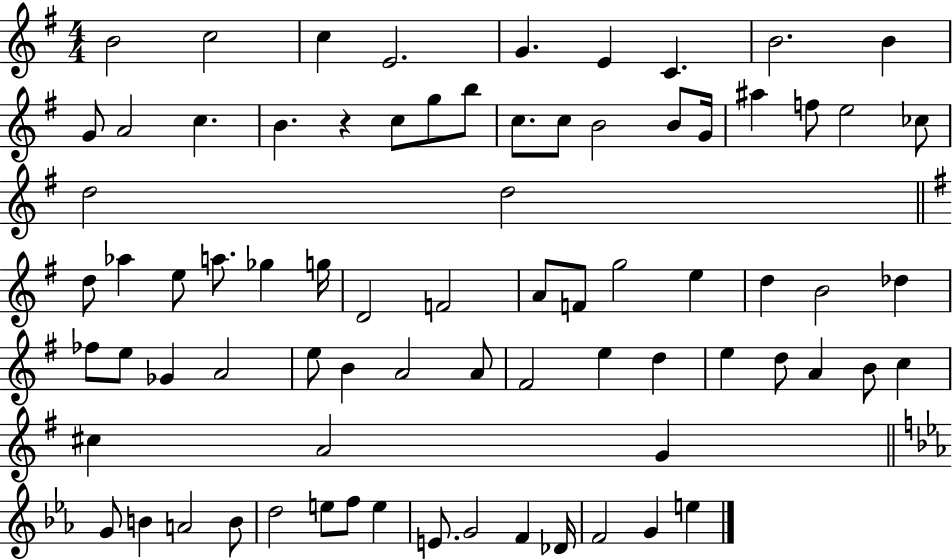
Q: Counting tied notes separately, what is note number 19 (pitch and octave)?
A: B4